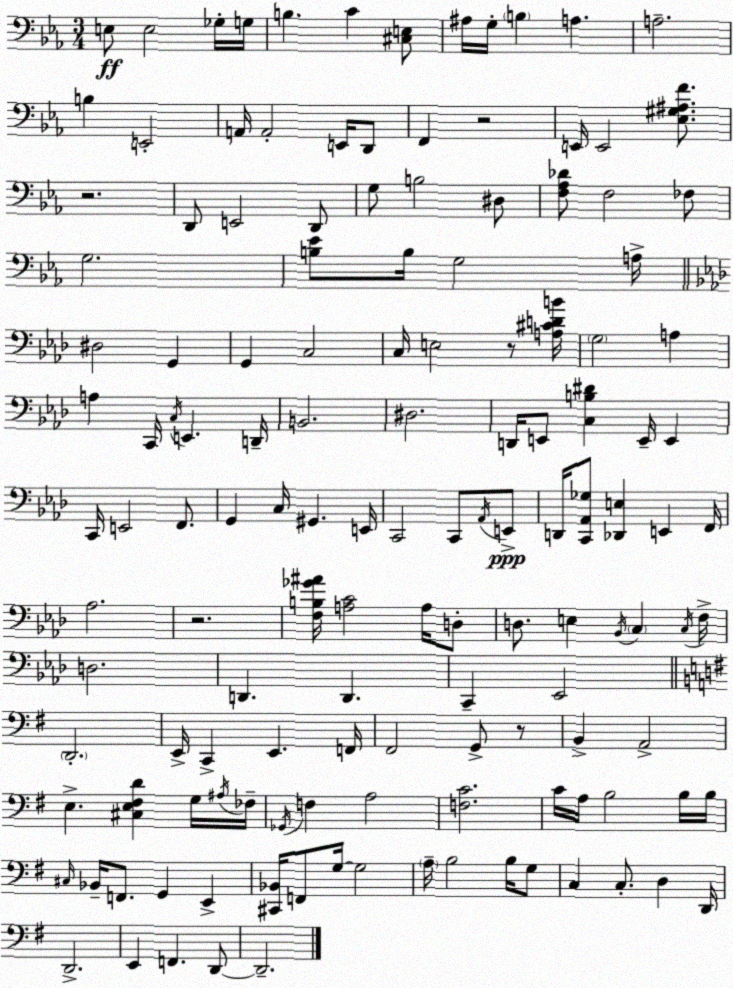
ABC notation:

X:1
T:
M:3/4
L:1/8
K:Eb clef=bass
!ff!=E, =E,4 ._G,/2 =G,/2 | =B,3 C2 [^C,=E,] | ^A,/2 .G,/2 =B,2 =A,3 | !tenuto!=A,6 |
=B,2 .=E,,4 | =A,,/2 .=A,,4 =E,,/2 D,, | F,,2 z4 | =E,,/2 =E,,4 [_E,^G,^A,F]3/2 |
z6 | D,, =E,,4 D,, | G, =B,4 ^D, | [F,A,_D] F,4 _F, |
G,6 | [=B,E] =B,/2 G,4 !accent!=A,/2 ||
K:Ab clef=bass
^D,4 G,,2 | G,,2 C,4 | C,/2 =E,4 z [=A,^C=D=B]/2 | G,4 =A,2 |
=A,2 C,,/2 {/C,/2} =E,,3 !tenuto!=D,,/2 | =B,,6 | ^D,6 | =D,,/2 =E,, [C,=B,^D]2 !tenuto!=E,,/2 =E,,2 |
C,,/2 =E,,4 F,,3/2 | G,,2 C,/2 ^G,,3 =E,,/2 | C,,4 C,, {/A,,/2} !ppp!!accent!=E,, | =D,,/2 [C,,A,,_G,] [_D,,=E,]2 =E,,2 F,,/2 |
A,6 | z6 | [F,=B,_G^A]/2 [=A,C]4 =A,/2 .=D, | =D,3/2 =E,2 {/B,,/2} C,2 {/C,/2} !accent!F,/2 |
=D,6 | =D,,3 =D,,3 | !tenuto!C,,2 E,,4 ||
K:G clef=bass
.D,,6 | !accent!E,,/2 !accent!C,,2 E,,3 =F,,/2 | F,,4 !accent!G,, z | !accent!B,,2 !accent!A,,4 |
!accent!E,3 [^C,E,F,D]2 G,/2 {/^A,/2} !tenuto!_F,/2 | {/_G,,/2} =F,2 A,4 | [=F,C]6 | C/2 A,/2 B,4 B,/2 B,/2 |
{^C,/2} !tenuto!_B,,/2 =F,,3/2 G,,2 !accent!E,,2 | [^C,,_B,,]/2 =F,, G,/2- G,4 | !tenuto!A,/2 B,4 B,/2 G, | C,2 .C,3/2 D,2 D,,/2 |
!accent!D,,6 | E,,2 =F,,3 D,,- | !tenuto!D,,6 |]